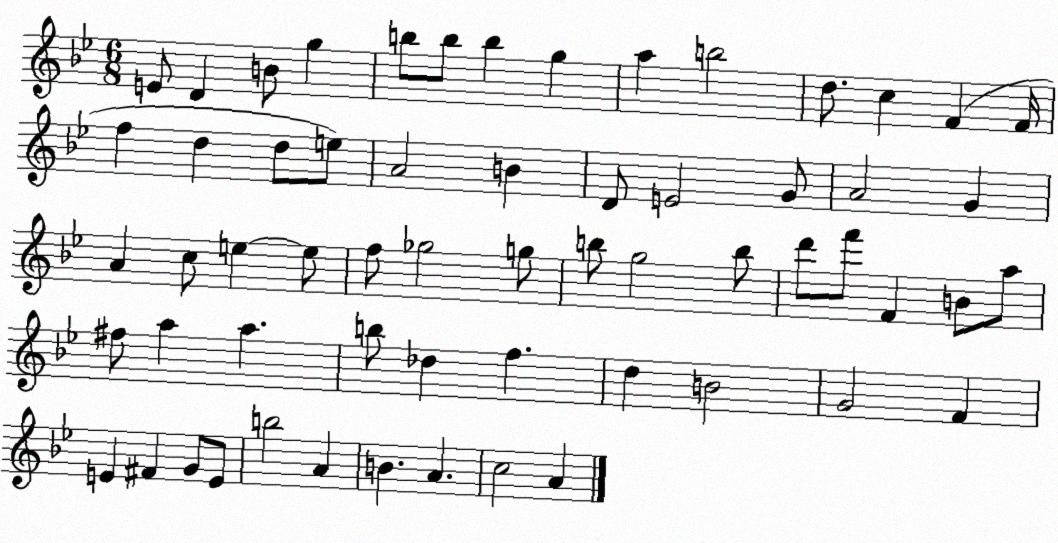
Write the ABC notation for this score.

X:1
T:
M:6/8
L:1/8
K:Bb
=E D2 =B g2 | =b =b =b2 g2 | a2 =b4 | d3/2 c2 (F2 F/2 |
f2 d2 d =e) | A4 =B2 | D =E4 G | A4 G2 |
A2 c =e2- =e | f _g4 =g | =b g4 =b | d' f' F2 =B a |
^f a2 a3 | =b _d2 f3 | d2 =B4 | G4 F2 |
=E2 ^F2 G =E | =b4 A2 | =B3 A3 | c4 A2 |]